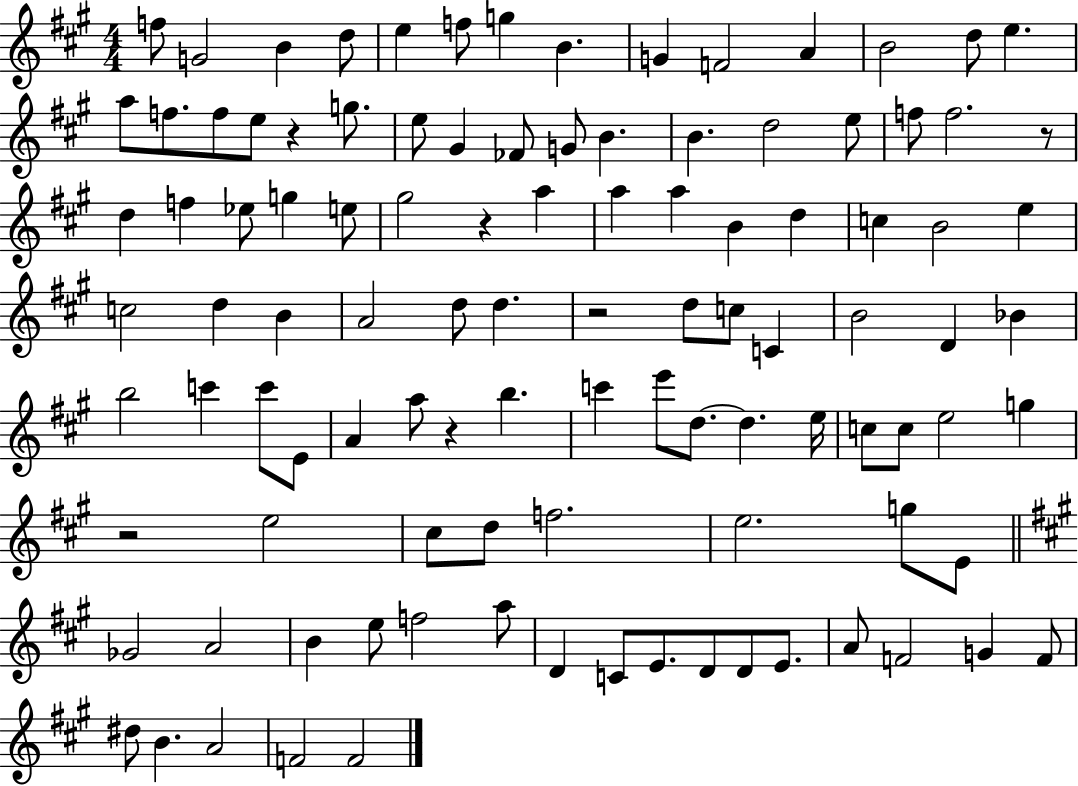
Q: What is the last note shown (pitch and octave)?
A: F4